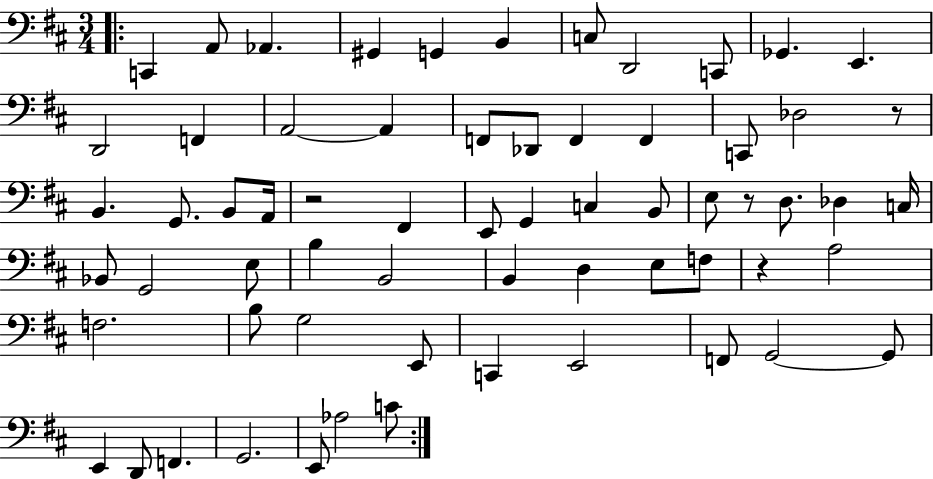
{
  \clef bass
  \numericTimeSignature
  \time 3/4
  \key d \major
  \repeat volta 2 { \bar ".|:" c,4 a,8 aes,4. | gis,4 g,4 b,4 | c8 d,2 c,8 | ges,4. e,4. | \break d,2 f,4 | a,2~ a,4 | f,8 des,8 f,4 f,4 | c,8 des2 r8 | \break b,4. g,8. b,8 a,16 | r2 fis,4 | e,8 g,4 c4 b,8 | e8 r8 d8. des4 c16 | \break bes,8 g,2 e8 | b4 b,2 | b,4 d4 e8 f8 | r4 a2 | \break f2. | b8 g2 e,8 | c,4 e,2 | f,8 g,2~ g,8 | \break e,4 d,8 f,4. | g,2. | e,8 aes2 c'8 | }
}